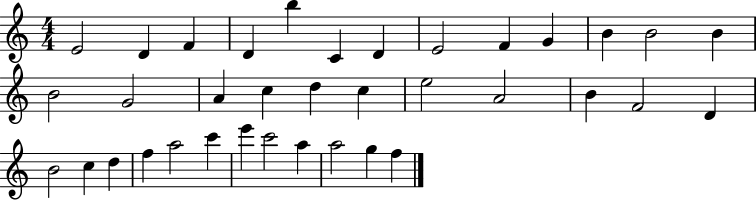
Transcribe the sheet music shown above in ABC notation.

X:1
T:
M:4/4
L:1/8
K:C
E4 D2 F2 | D2 b2 C2 D2 | E4 F2 G2 | B2 B4 B2 |
B4 G4 | A2 c2 d2 c2 | e4 A4 | B2 F4 D2 |
B4 c2 d2 | f2 a4 c'2 | e'2 c'4 a2 | a4 g2 f2 |]